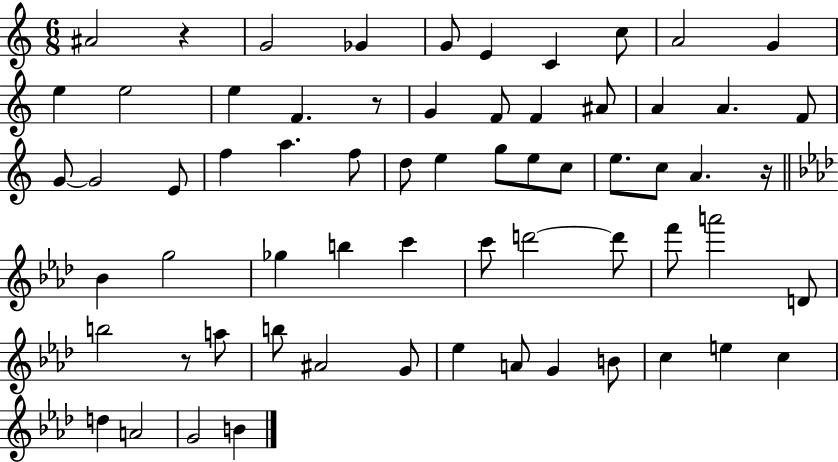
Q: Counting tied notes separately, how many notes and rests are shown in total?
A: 65